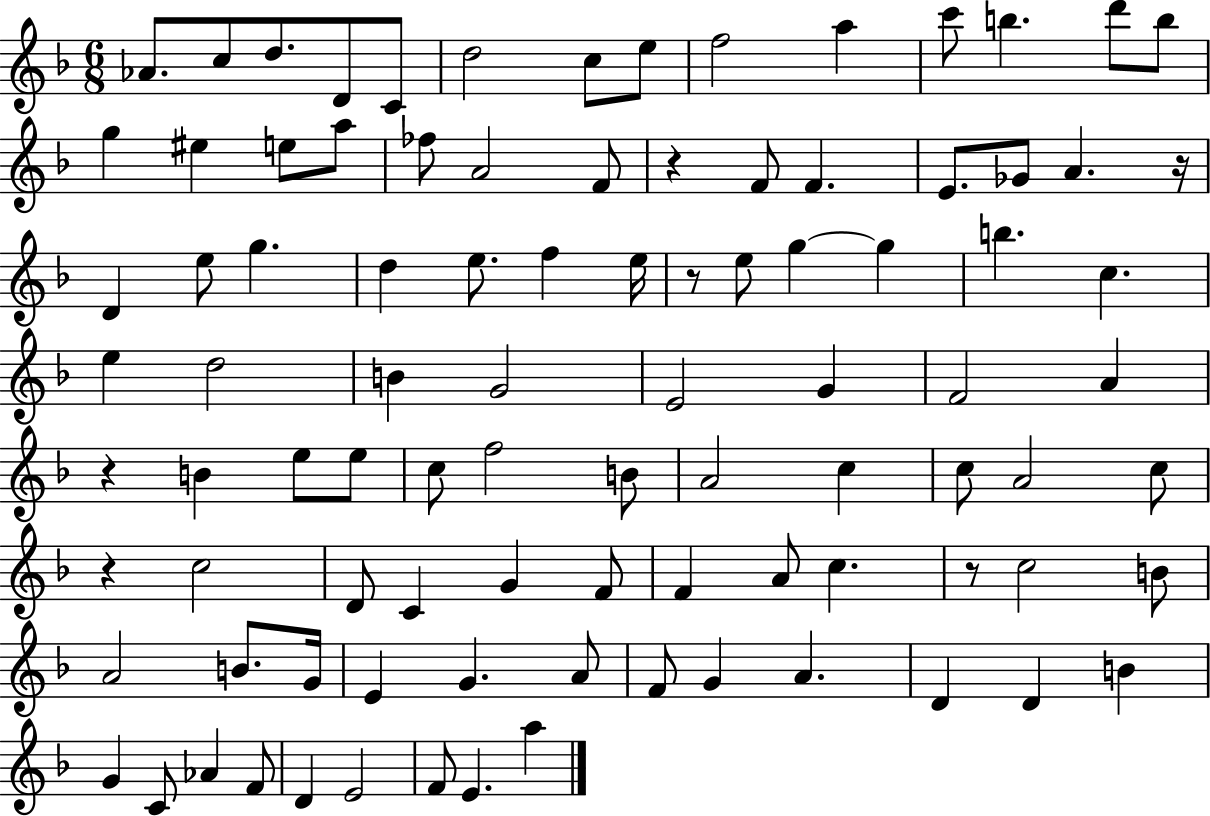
{
  \clef treble
  \numericTimeSignature
  \time 6/8
  \key f \major
  aes'8. c''8 d''8. d'8 c'8 | d''2 c''8 e''8 | f''2 a''4 | c'''8 b''4. d'''8 b''8 | \break g''4 eis''4 e''8 a''8 | fes''8 a'2 f'8 | r4 f'8 f'4. | e'8. ges'8 a'4. r16 | \break d'4 e''8 g''4. | d''4 e''8. f''4 e''16 | r8 e''8 g''4~ g''4 | b''4. c''4. | \break e''4 d''2 | b'4 g'2 | e'2 g'4 | f'2 a'4 | \break r4 b'4 e''8 e''8 | c''8 f''2 b'8 | a'2 c''4 | c''8 a'2 c''8 | \break r4 c''2 | d'8 c'4 g'4 f'8 | f'4 a'8 c''4. | r8 c''2 b'8 | \break a'2 b'8. g'16 | e'4 g'4. a'8 | f'8 g'4 a'4. | d'4 d'4 b'4 | \break g'4 c'8 aes'4 f'8 | d'4 e'2 | f'8 e'4. a''4 | \bar "|."
}